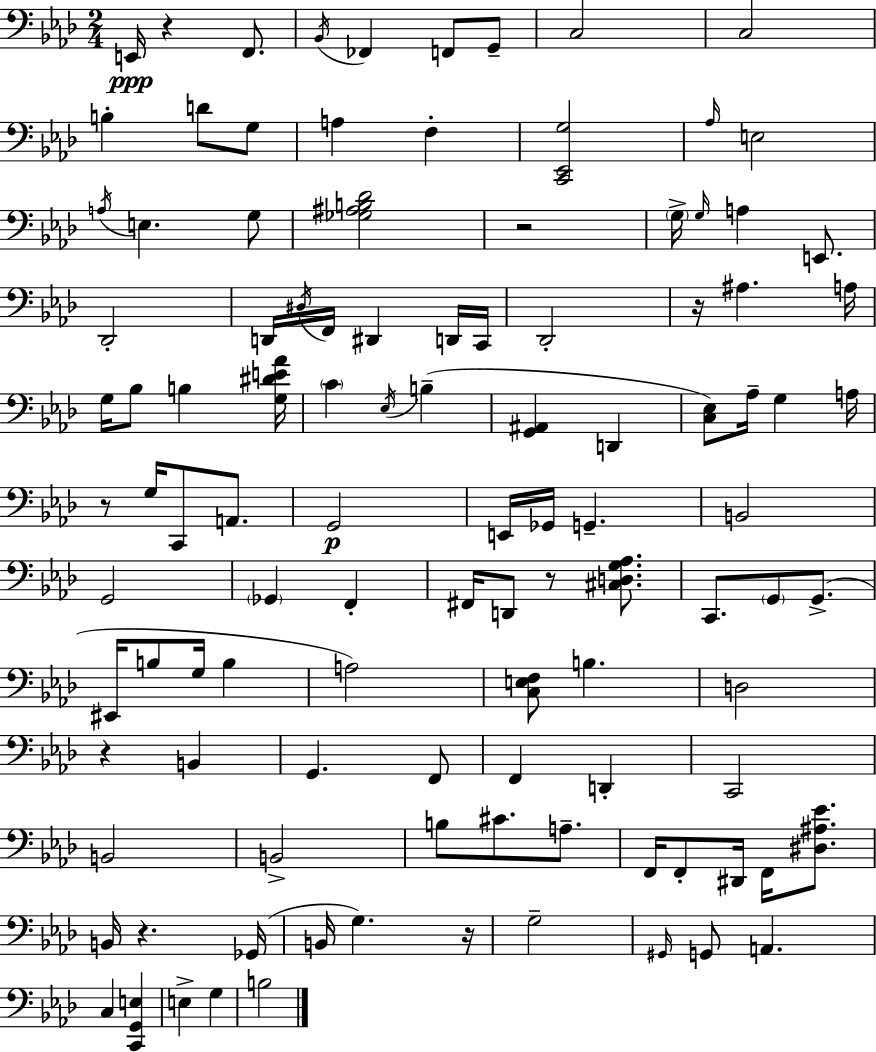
X:1
T:
M:2/4
L:1/8
K:Fm clef=bass
!ppp!=E,,/2 z2 F,,3/2 | {/B,,/2} _F,,2 =F,, !tenuto!G,, | C,4 | C,4 |
.=B,2 =D G, | =A,2 .F,2 | [C,,E,,G,]4 | {A,/2} =E,4 |
{/=A,/2} =E,3 G, | [_G,^A,=B,D]4 | z4 | !accent!G,/2 {G,/2} =A,2 =E,,3/2 |
.D,,4 | =D,,/2 {/^D,/2} F,,/2 ^D,,2 =D,,/2 C,,/2 | .D,,4 | z/2 ^A,3 =A,/2 |
G,/2 B, =B,2 [G,^D=EA]/2 | C2 {/E,/2} (!tenuto!=B,2 | [G,,^A,,]2 =D,,2 | [C,E,]) !tenuto!A,/2 G,2 =A,/2 |
z G,/2 C,, =A,,3/2 | !p!G,,4 | =E,,/2 _G,,/2 !tenuto!=G,,3 | =B,,4 |
G,,4 | _G,,2 .F,,2 | ^F,,/2 =D,, z [^C,=D,G,A,]3/2 | C,,3/2 G,, (!accent!G,,3/2 |
^E,,/2 =B, G,/2 =B,2 | =A,4) | [C,=E,F,] =B,3 | =D,4 |
z2 =B,,2 | G,,3 F,, | F,,2 .=D,,2 | C,,4 |
=B,,4 | !accent!=B,,4 | =B, ^C3/2 !tenuto!=A,3/2 | F,,/2 .F,, ^D,,/2 F,,/2 [^D,^A,E]3/2 |
=B,,/2 z3 (_G,,/2 | =B,,/2 G,3) z/2 | !tenuto!G,4 | {^G,,/2} =G,, =A,,3 |
C,2 [C,,G,,=E,]2 | !accent!=E,2 G,2 | =B,4 |]